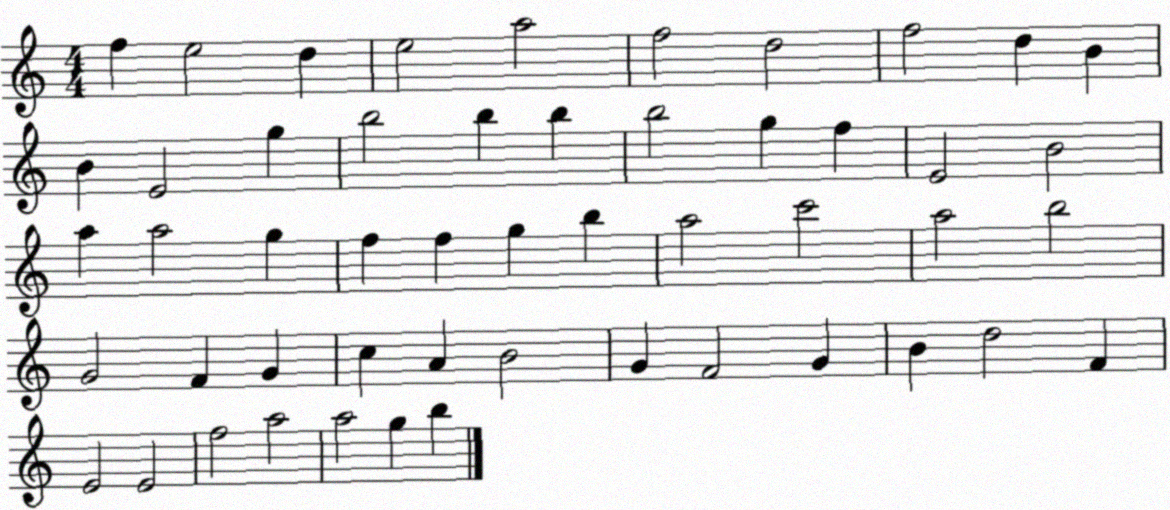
X:1
T:
M:4/4
L:1/8
K:C
f2 e4 d2 | e4 a4 | f4 d4 | f4 d2 B2 |
B2 E4 g2 | b4 b2 b2 | b4 g2 f2 | E4 B4 |
a2 a4 g2 | f2 f2 g2 b2 | a4 c'4 | a4 b4 |
G4 F2 G2 | c2 A2 B4 | G2 F4 G2 | B2 d4 F2 |
E4 E4 | f4 a4 | a4 g2 b2 |]